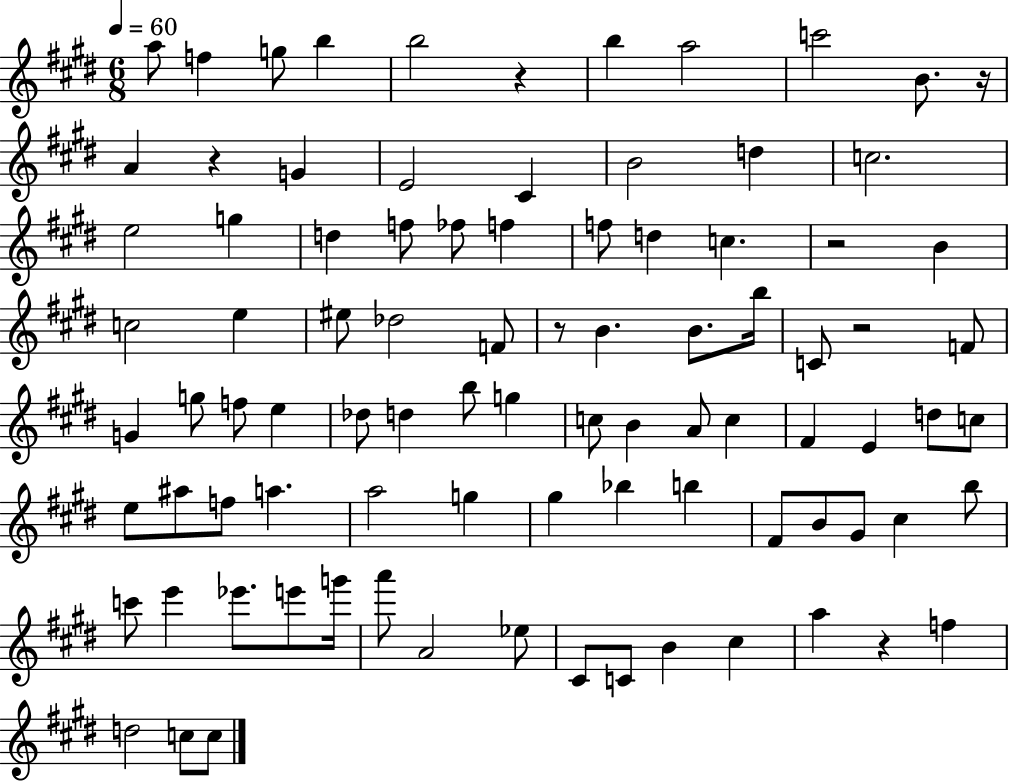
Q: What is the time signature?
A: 6/8